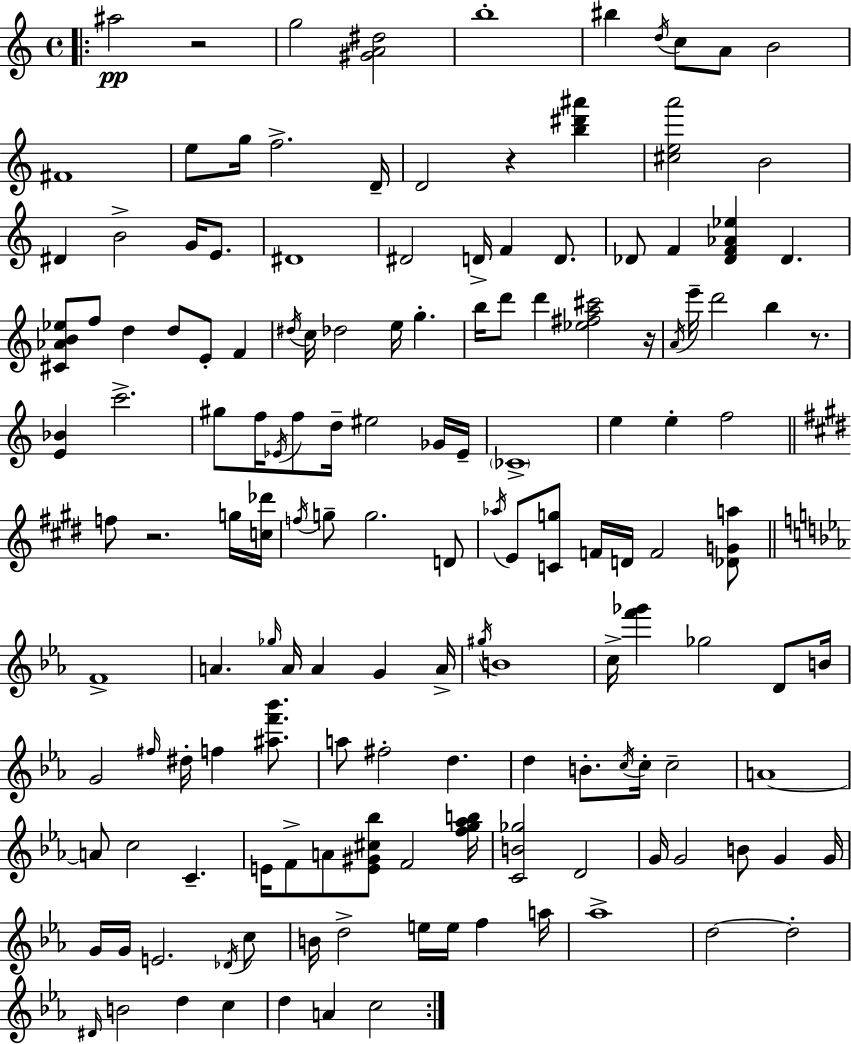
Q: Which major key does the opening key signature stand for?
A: C major